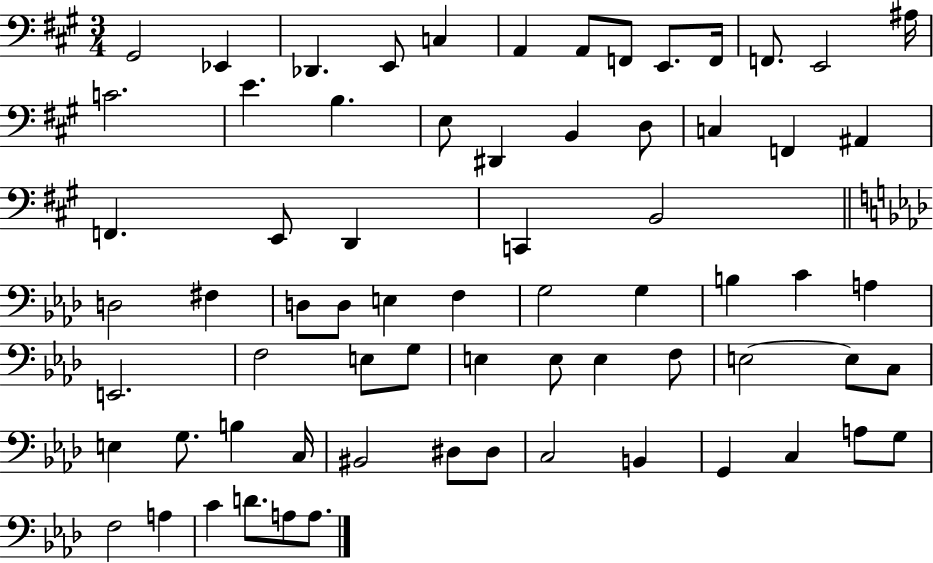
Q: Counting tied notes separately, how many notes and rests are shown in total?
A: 69